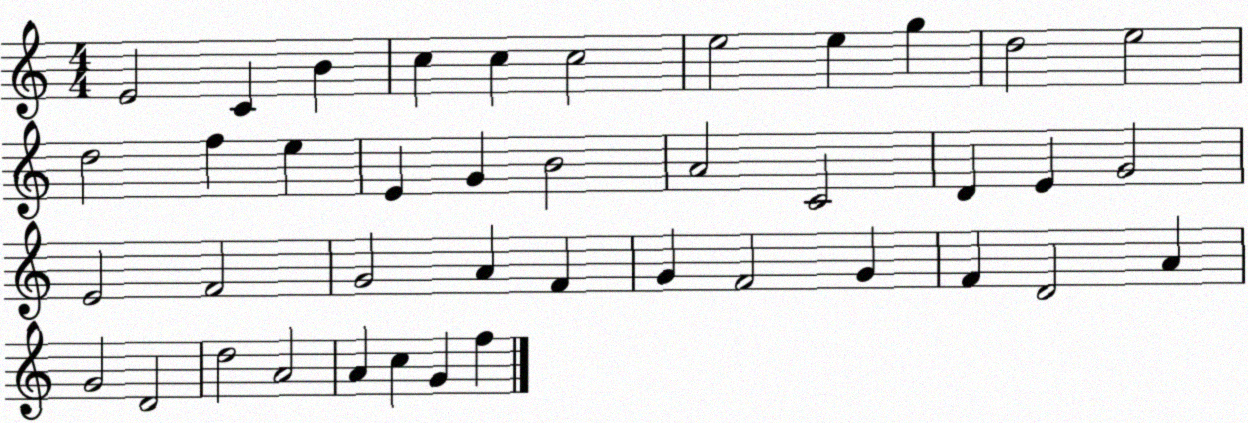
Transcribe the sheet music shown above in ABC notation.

X:1
T:
M:4/4
L:1/8
K:C
E4 C2 B2 | c2 c2 c4 | e4 e2 g2 | d4 e4 |
d4 f2 e2 | E2 G2 B4 | A4 C4 | D2 E2 G4 |
E4 F4 | G4 A2 F2 | G2 F4 G2 | F2 D4 A2 |
G4 D4 | d4 A4 | A2 c2 G2 f2 |]